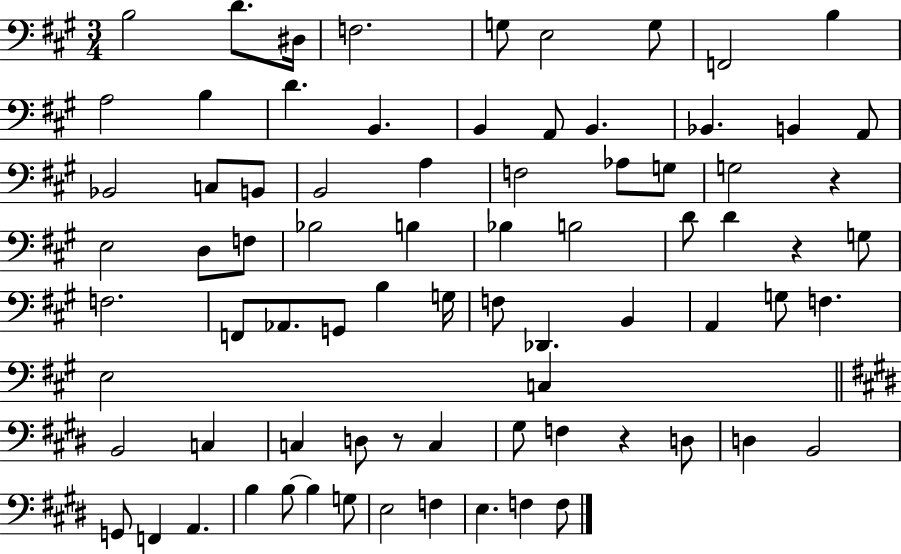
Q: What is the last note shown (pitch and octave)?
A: F3